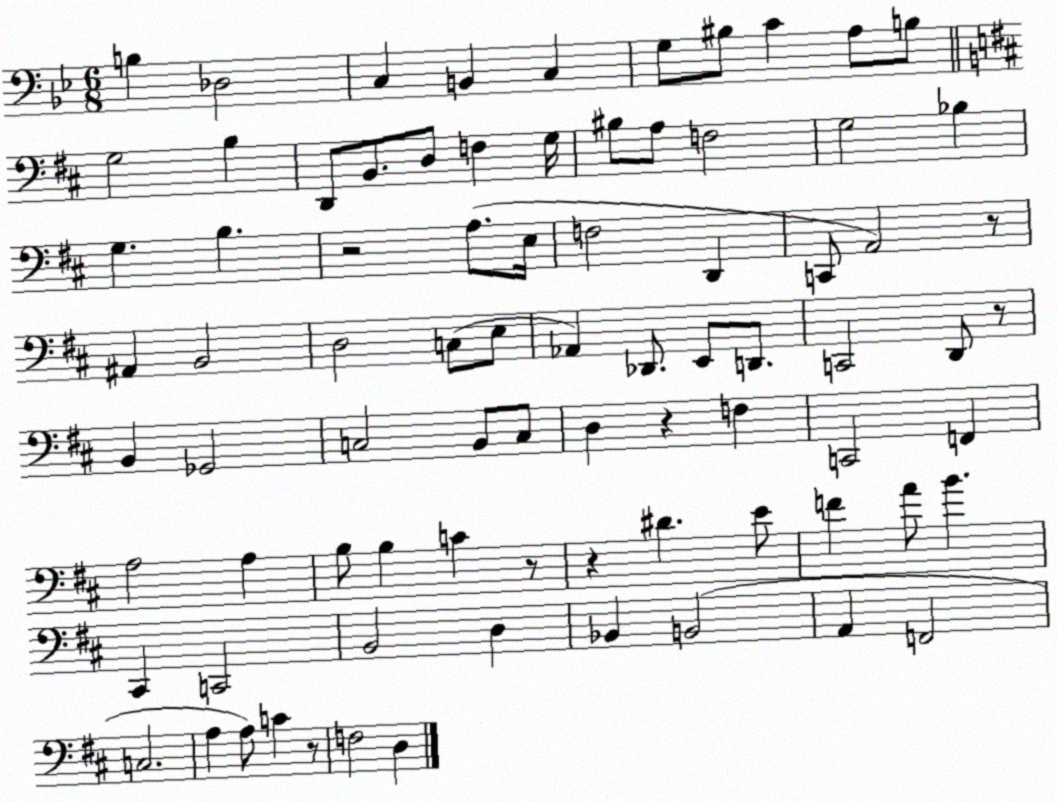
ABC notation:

X:1
T:
M:6/8
L:1/8
K:Bb clef=bass
=B,2 _D,4 | C,2 =B,,2 C,2 | G, ^B, C2 A, =B, ||
K:Bm clef=bass
G,4 B,2 | D,, B,,3/2 D, =F,2 G,/2 | ^B, A, =F,4 | G,4 _B,2 |
G,3 B,3 | z4 (A,3/2 E,/2 | =F,4 D,,2 | =C,, A,,4) z |
^A,,2 B,,4 | D,4 (=C, E, | _A,,2) _D,,3/2 E,, =D,,3/2 | =C,,4 D,, z |
B,,2 _G,,4 | =C,4 B,, =C, | D,2 z2 =F,2 | =C,,4 =F,,2 |
A,4 A,2 | B, B,2 =C2 z | z2 ^D3 E | =F2 A B3 |
C,,2 =C,,4 | B,,4 D,2 | _B,,2 (=B,,4 | A,,2 =F,,4 |
=C,6 | A,2 A,) =C2 z | =F,4 D,2 |]